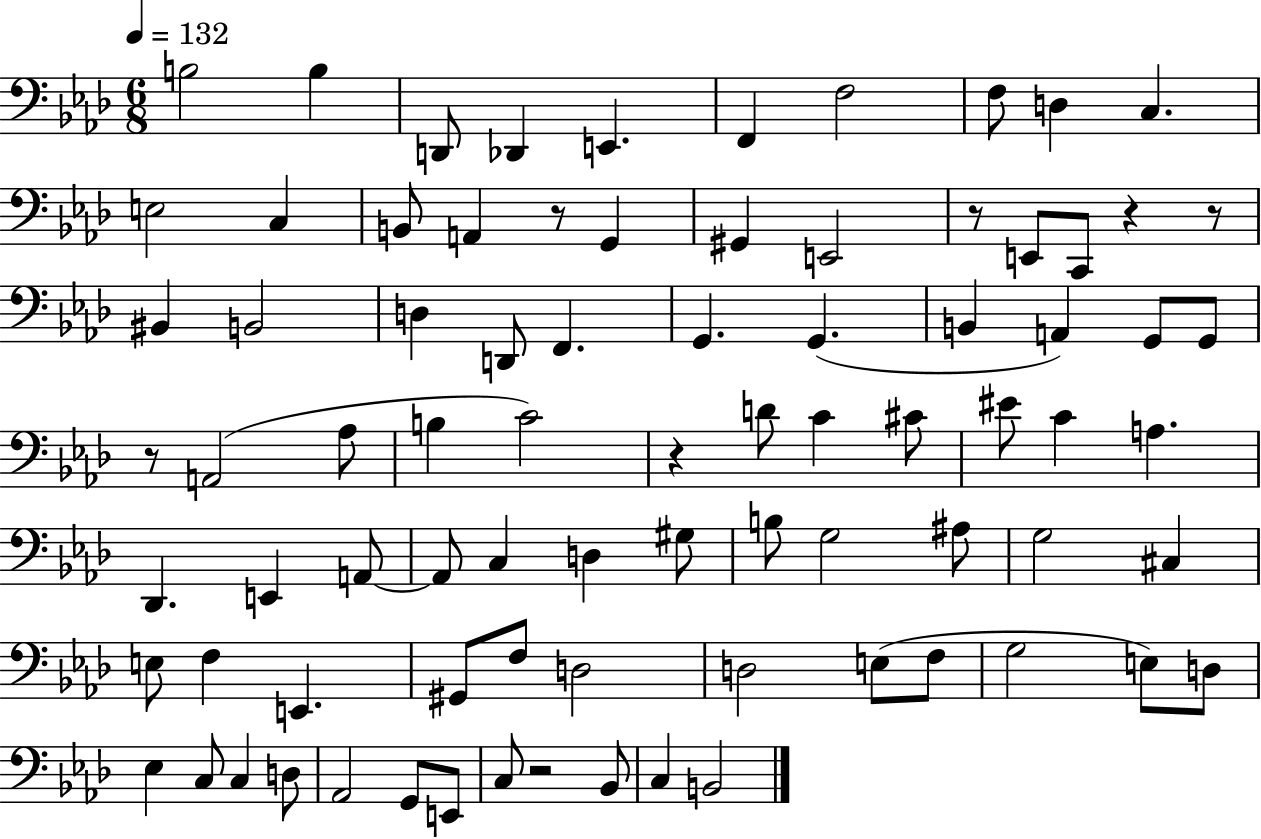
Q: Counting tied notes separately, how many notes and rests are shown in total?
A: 82